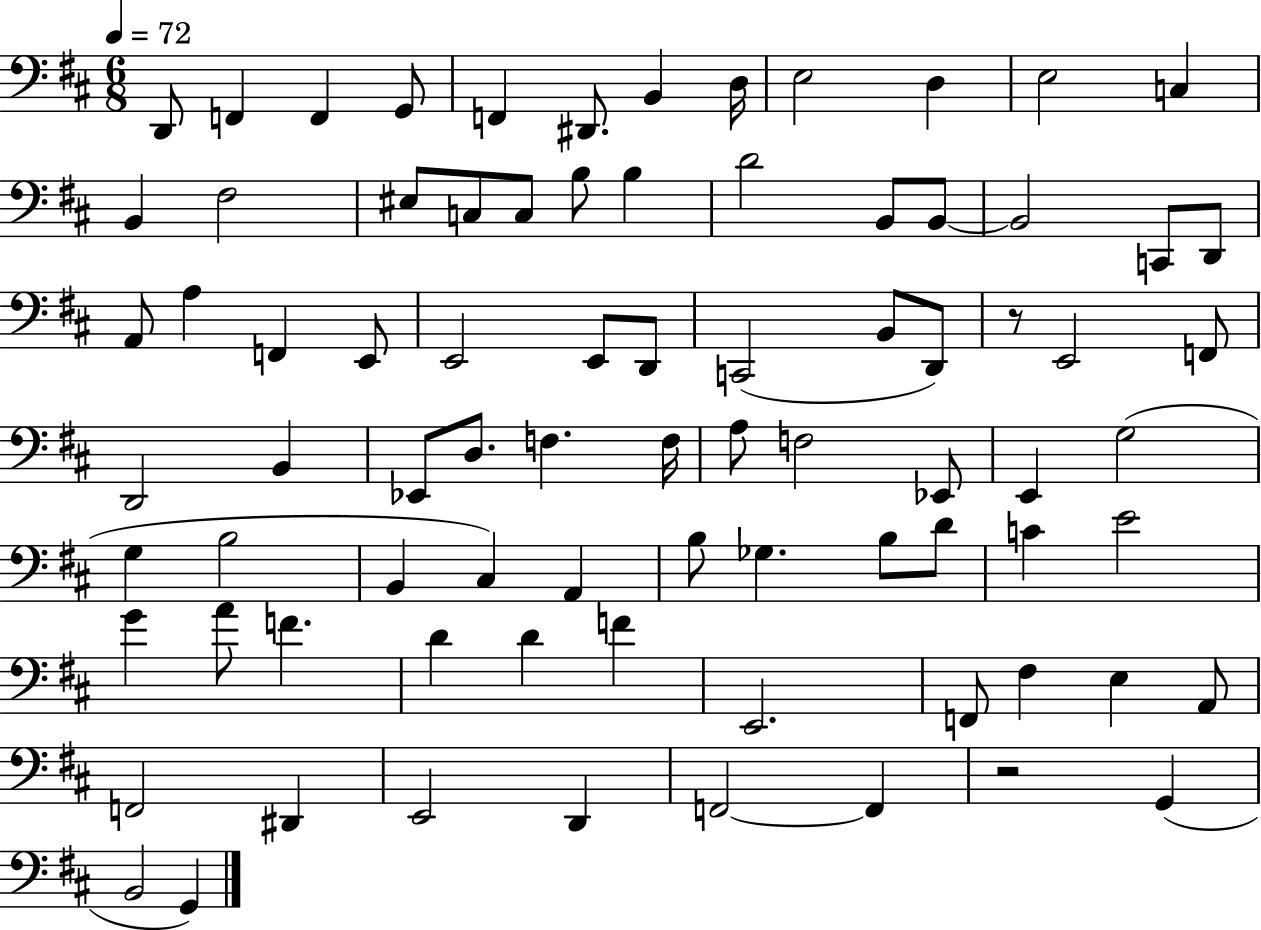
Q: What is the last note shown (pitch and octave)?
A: G2